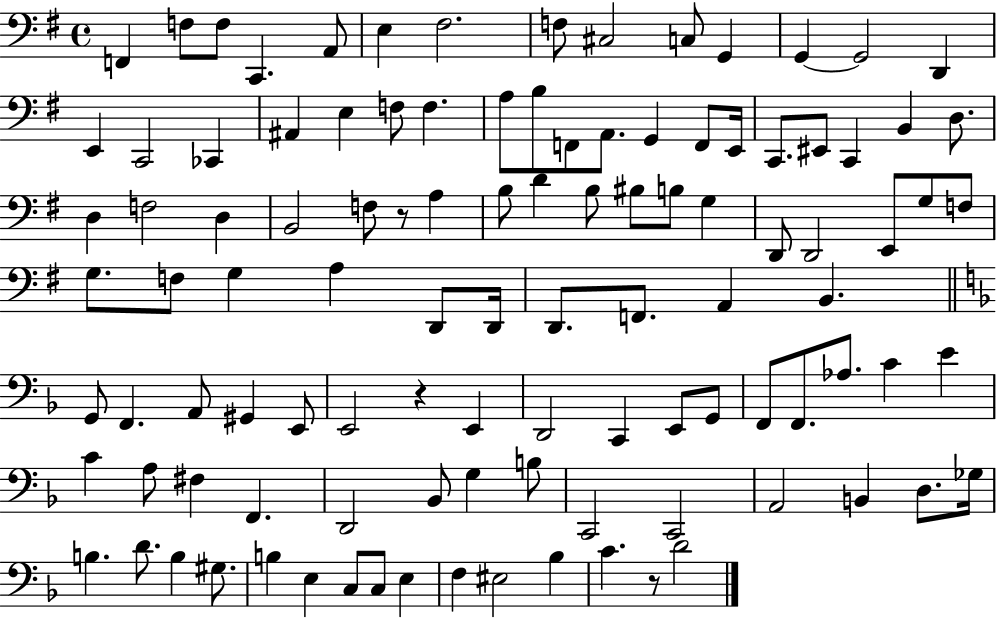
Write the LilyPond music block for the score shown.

{
  \clef bass
  \time 4/4
  \defaultTimeSignature
  \key g \major
  f,4 f8 f8 c,4. a,8 | e4 fis2. | f8 cis2 c8 g,4 | g,4~ g,2 d,4 | \break e,4 c,2 ces,4 | ais,4 e4 f8 f4. | a8 b8 f,8 a,8. g,4 f,8 e,16 | c,8. eis,8 c,4 b,4 d8. | \break d4 f2 d4 | b,2 f8 r8 a4 | b8 d'4 b8 bis8 b8 g4 | d,8 d,2 e,8 g8 f8 | \break g8. f8 g4 a4 d,8 d,16 | d,8. f,8. a,4 b,4. | \bar "||" \break \key f \major g,8 f,4. a,8 gis,4 e,8 | e,2 r4 e,4 | d,2 c,4 e,8 g,8 | f,8 f,8. aes8. c'4 e'4 | \break c'4 a8 fis4 f,4. | d,2 bes,8 g4 b8 | c,2 c,2 | a,2 b,4 d8. ges16 | \break b4. d'8. b4 gis8. | b4 e4 c8 c8 e4 | f4 eis2 bes4 | c'4. r8 d'2 | \break \bar "|."
}